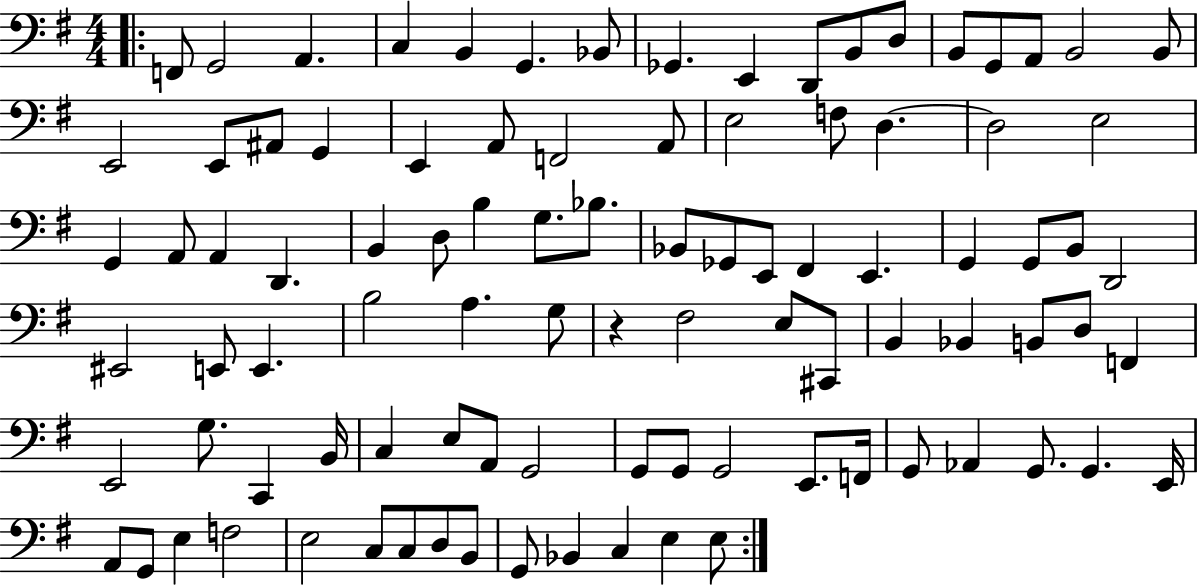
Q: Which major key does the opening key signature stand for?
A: G major